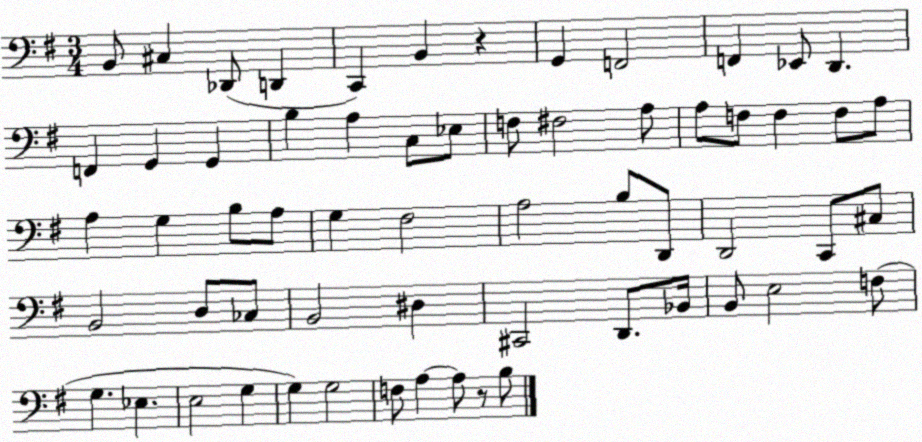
X:1
T:
M:3/4
L:1/8
K:G clef=bass
B,, ^C,2 (_D,, =D,,2 | C,,2) B,,2 z2 | G,,2 =F,,4 | =F,,2 _E,, D,,3 |
=F,,2 G,,2 G,,2 | B,2 A,2 C, _E, | =F, ^F,4 A, | A, =F, =F,2 =F, A, |
A,2 G,2 B, A, | G,2 F,4 | A,4 B, D,, | D,,4 C,, ^C, |
B,,4 D, _C, | B,,4 ^D,2 | ^C,,4 D,,3/2 _B,,/2 | B,, E,4 (=F, |
G,3 _E,3 | E,4 G,2 | G,2) G,4 | =F, A,2- A, z B, |]